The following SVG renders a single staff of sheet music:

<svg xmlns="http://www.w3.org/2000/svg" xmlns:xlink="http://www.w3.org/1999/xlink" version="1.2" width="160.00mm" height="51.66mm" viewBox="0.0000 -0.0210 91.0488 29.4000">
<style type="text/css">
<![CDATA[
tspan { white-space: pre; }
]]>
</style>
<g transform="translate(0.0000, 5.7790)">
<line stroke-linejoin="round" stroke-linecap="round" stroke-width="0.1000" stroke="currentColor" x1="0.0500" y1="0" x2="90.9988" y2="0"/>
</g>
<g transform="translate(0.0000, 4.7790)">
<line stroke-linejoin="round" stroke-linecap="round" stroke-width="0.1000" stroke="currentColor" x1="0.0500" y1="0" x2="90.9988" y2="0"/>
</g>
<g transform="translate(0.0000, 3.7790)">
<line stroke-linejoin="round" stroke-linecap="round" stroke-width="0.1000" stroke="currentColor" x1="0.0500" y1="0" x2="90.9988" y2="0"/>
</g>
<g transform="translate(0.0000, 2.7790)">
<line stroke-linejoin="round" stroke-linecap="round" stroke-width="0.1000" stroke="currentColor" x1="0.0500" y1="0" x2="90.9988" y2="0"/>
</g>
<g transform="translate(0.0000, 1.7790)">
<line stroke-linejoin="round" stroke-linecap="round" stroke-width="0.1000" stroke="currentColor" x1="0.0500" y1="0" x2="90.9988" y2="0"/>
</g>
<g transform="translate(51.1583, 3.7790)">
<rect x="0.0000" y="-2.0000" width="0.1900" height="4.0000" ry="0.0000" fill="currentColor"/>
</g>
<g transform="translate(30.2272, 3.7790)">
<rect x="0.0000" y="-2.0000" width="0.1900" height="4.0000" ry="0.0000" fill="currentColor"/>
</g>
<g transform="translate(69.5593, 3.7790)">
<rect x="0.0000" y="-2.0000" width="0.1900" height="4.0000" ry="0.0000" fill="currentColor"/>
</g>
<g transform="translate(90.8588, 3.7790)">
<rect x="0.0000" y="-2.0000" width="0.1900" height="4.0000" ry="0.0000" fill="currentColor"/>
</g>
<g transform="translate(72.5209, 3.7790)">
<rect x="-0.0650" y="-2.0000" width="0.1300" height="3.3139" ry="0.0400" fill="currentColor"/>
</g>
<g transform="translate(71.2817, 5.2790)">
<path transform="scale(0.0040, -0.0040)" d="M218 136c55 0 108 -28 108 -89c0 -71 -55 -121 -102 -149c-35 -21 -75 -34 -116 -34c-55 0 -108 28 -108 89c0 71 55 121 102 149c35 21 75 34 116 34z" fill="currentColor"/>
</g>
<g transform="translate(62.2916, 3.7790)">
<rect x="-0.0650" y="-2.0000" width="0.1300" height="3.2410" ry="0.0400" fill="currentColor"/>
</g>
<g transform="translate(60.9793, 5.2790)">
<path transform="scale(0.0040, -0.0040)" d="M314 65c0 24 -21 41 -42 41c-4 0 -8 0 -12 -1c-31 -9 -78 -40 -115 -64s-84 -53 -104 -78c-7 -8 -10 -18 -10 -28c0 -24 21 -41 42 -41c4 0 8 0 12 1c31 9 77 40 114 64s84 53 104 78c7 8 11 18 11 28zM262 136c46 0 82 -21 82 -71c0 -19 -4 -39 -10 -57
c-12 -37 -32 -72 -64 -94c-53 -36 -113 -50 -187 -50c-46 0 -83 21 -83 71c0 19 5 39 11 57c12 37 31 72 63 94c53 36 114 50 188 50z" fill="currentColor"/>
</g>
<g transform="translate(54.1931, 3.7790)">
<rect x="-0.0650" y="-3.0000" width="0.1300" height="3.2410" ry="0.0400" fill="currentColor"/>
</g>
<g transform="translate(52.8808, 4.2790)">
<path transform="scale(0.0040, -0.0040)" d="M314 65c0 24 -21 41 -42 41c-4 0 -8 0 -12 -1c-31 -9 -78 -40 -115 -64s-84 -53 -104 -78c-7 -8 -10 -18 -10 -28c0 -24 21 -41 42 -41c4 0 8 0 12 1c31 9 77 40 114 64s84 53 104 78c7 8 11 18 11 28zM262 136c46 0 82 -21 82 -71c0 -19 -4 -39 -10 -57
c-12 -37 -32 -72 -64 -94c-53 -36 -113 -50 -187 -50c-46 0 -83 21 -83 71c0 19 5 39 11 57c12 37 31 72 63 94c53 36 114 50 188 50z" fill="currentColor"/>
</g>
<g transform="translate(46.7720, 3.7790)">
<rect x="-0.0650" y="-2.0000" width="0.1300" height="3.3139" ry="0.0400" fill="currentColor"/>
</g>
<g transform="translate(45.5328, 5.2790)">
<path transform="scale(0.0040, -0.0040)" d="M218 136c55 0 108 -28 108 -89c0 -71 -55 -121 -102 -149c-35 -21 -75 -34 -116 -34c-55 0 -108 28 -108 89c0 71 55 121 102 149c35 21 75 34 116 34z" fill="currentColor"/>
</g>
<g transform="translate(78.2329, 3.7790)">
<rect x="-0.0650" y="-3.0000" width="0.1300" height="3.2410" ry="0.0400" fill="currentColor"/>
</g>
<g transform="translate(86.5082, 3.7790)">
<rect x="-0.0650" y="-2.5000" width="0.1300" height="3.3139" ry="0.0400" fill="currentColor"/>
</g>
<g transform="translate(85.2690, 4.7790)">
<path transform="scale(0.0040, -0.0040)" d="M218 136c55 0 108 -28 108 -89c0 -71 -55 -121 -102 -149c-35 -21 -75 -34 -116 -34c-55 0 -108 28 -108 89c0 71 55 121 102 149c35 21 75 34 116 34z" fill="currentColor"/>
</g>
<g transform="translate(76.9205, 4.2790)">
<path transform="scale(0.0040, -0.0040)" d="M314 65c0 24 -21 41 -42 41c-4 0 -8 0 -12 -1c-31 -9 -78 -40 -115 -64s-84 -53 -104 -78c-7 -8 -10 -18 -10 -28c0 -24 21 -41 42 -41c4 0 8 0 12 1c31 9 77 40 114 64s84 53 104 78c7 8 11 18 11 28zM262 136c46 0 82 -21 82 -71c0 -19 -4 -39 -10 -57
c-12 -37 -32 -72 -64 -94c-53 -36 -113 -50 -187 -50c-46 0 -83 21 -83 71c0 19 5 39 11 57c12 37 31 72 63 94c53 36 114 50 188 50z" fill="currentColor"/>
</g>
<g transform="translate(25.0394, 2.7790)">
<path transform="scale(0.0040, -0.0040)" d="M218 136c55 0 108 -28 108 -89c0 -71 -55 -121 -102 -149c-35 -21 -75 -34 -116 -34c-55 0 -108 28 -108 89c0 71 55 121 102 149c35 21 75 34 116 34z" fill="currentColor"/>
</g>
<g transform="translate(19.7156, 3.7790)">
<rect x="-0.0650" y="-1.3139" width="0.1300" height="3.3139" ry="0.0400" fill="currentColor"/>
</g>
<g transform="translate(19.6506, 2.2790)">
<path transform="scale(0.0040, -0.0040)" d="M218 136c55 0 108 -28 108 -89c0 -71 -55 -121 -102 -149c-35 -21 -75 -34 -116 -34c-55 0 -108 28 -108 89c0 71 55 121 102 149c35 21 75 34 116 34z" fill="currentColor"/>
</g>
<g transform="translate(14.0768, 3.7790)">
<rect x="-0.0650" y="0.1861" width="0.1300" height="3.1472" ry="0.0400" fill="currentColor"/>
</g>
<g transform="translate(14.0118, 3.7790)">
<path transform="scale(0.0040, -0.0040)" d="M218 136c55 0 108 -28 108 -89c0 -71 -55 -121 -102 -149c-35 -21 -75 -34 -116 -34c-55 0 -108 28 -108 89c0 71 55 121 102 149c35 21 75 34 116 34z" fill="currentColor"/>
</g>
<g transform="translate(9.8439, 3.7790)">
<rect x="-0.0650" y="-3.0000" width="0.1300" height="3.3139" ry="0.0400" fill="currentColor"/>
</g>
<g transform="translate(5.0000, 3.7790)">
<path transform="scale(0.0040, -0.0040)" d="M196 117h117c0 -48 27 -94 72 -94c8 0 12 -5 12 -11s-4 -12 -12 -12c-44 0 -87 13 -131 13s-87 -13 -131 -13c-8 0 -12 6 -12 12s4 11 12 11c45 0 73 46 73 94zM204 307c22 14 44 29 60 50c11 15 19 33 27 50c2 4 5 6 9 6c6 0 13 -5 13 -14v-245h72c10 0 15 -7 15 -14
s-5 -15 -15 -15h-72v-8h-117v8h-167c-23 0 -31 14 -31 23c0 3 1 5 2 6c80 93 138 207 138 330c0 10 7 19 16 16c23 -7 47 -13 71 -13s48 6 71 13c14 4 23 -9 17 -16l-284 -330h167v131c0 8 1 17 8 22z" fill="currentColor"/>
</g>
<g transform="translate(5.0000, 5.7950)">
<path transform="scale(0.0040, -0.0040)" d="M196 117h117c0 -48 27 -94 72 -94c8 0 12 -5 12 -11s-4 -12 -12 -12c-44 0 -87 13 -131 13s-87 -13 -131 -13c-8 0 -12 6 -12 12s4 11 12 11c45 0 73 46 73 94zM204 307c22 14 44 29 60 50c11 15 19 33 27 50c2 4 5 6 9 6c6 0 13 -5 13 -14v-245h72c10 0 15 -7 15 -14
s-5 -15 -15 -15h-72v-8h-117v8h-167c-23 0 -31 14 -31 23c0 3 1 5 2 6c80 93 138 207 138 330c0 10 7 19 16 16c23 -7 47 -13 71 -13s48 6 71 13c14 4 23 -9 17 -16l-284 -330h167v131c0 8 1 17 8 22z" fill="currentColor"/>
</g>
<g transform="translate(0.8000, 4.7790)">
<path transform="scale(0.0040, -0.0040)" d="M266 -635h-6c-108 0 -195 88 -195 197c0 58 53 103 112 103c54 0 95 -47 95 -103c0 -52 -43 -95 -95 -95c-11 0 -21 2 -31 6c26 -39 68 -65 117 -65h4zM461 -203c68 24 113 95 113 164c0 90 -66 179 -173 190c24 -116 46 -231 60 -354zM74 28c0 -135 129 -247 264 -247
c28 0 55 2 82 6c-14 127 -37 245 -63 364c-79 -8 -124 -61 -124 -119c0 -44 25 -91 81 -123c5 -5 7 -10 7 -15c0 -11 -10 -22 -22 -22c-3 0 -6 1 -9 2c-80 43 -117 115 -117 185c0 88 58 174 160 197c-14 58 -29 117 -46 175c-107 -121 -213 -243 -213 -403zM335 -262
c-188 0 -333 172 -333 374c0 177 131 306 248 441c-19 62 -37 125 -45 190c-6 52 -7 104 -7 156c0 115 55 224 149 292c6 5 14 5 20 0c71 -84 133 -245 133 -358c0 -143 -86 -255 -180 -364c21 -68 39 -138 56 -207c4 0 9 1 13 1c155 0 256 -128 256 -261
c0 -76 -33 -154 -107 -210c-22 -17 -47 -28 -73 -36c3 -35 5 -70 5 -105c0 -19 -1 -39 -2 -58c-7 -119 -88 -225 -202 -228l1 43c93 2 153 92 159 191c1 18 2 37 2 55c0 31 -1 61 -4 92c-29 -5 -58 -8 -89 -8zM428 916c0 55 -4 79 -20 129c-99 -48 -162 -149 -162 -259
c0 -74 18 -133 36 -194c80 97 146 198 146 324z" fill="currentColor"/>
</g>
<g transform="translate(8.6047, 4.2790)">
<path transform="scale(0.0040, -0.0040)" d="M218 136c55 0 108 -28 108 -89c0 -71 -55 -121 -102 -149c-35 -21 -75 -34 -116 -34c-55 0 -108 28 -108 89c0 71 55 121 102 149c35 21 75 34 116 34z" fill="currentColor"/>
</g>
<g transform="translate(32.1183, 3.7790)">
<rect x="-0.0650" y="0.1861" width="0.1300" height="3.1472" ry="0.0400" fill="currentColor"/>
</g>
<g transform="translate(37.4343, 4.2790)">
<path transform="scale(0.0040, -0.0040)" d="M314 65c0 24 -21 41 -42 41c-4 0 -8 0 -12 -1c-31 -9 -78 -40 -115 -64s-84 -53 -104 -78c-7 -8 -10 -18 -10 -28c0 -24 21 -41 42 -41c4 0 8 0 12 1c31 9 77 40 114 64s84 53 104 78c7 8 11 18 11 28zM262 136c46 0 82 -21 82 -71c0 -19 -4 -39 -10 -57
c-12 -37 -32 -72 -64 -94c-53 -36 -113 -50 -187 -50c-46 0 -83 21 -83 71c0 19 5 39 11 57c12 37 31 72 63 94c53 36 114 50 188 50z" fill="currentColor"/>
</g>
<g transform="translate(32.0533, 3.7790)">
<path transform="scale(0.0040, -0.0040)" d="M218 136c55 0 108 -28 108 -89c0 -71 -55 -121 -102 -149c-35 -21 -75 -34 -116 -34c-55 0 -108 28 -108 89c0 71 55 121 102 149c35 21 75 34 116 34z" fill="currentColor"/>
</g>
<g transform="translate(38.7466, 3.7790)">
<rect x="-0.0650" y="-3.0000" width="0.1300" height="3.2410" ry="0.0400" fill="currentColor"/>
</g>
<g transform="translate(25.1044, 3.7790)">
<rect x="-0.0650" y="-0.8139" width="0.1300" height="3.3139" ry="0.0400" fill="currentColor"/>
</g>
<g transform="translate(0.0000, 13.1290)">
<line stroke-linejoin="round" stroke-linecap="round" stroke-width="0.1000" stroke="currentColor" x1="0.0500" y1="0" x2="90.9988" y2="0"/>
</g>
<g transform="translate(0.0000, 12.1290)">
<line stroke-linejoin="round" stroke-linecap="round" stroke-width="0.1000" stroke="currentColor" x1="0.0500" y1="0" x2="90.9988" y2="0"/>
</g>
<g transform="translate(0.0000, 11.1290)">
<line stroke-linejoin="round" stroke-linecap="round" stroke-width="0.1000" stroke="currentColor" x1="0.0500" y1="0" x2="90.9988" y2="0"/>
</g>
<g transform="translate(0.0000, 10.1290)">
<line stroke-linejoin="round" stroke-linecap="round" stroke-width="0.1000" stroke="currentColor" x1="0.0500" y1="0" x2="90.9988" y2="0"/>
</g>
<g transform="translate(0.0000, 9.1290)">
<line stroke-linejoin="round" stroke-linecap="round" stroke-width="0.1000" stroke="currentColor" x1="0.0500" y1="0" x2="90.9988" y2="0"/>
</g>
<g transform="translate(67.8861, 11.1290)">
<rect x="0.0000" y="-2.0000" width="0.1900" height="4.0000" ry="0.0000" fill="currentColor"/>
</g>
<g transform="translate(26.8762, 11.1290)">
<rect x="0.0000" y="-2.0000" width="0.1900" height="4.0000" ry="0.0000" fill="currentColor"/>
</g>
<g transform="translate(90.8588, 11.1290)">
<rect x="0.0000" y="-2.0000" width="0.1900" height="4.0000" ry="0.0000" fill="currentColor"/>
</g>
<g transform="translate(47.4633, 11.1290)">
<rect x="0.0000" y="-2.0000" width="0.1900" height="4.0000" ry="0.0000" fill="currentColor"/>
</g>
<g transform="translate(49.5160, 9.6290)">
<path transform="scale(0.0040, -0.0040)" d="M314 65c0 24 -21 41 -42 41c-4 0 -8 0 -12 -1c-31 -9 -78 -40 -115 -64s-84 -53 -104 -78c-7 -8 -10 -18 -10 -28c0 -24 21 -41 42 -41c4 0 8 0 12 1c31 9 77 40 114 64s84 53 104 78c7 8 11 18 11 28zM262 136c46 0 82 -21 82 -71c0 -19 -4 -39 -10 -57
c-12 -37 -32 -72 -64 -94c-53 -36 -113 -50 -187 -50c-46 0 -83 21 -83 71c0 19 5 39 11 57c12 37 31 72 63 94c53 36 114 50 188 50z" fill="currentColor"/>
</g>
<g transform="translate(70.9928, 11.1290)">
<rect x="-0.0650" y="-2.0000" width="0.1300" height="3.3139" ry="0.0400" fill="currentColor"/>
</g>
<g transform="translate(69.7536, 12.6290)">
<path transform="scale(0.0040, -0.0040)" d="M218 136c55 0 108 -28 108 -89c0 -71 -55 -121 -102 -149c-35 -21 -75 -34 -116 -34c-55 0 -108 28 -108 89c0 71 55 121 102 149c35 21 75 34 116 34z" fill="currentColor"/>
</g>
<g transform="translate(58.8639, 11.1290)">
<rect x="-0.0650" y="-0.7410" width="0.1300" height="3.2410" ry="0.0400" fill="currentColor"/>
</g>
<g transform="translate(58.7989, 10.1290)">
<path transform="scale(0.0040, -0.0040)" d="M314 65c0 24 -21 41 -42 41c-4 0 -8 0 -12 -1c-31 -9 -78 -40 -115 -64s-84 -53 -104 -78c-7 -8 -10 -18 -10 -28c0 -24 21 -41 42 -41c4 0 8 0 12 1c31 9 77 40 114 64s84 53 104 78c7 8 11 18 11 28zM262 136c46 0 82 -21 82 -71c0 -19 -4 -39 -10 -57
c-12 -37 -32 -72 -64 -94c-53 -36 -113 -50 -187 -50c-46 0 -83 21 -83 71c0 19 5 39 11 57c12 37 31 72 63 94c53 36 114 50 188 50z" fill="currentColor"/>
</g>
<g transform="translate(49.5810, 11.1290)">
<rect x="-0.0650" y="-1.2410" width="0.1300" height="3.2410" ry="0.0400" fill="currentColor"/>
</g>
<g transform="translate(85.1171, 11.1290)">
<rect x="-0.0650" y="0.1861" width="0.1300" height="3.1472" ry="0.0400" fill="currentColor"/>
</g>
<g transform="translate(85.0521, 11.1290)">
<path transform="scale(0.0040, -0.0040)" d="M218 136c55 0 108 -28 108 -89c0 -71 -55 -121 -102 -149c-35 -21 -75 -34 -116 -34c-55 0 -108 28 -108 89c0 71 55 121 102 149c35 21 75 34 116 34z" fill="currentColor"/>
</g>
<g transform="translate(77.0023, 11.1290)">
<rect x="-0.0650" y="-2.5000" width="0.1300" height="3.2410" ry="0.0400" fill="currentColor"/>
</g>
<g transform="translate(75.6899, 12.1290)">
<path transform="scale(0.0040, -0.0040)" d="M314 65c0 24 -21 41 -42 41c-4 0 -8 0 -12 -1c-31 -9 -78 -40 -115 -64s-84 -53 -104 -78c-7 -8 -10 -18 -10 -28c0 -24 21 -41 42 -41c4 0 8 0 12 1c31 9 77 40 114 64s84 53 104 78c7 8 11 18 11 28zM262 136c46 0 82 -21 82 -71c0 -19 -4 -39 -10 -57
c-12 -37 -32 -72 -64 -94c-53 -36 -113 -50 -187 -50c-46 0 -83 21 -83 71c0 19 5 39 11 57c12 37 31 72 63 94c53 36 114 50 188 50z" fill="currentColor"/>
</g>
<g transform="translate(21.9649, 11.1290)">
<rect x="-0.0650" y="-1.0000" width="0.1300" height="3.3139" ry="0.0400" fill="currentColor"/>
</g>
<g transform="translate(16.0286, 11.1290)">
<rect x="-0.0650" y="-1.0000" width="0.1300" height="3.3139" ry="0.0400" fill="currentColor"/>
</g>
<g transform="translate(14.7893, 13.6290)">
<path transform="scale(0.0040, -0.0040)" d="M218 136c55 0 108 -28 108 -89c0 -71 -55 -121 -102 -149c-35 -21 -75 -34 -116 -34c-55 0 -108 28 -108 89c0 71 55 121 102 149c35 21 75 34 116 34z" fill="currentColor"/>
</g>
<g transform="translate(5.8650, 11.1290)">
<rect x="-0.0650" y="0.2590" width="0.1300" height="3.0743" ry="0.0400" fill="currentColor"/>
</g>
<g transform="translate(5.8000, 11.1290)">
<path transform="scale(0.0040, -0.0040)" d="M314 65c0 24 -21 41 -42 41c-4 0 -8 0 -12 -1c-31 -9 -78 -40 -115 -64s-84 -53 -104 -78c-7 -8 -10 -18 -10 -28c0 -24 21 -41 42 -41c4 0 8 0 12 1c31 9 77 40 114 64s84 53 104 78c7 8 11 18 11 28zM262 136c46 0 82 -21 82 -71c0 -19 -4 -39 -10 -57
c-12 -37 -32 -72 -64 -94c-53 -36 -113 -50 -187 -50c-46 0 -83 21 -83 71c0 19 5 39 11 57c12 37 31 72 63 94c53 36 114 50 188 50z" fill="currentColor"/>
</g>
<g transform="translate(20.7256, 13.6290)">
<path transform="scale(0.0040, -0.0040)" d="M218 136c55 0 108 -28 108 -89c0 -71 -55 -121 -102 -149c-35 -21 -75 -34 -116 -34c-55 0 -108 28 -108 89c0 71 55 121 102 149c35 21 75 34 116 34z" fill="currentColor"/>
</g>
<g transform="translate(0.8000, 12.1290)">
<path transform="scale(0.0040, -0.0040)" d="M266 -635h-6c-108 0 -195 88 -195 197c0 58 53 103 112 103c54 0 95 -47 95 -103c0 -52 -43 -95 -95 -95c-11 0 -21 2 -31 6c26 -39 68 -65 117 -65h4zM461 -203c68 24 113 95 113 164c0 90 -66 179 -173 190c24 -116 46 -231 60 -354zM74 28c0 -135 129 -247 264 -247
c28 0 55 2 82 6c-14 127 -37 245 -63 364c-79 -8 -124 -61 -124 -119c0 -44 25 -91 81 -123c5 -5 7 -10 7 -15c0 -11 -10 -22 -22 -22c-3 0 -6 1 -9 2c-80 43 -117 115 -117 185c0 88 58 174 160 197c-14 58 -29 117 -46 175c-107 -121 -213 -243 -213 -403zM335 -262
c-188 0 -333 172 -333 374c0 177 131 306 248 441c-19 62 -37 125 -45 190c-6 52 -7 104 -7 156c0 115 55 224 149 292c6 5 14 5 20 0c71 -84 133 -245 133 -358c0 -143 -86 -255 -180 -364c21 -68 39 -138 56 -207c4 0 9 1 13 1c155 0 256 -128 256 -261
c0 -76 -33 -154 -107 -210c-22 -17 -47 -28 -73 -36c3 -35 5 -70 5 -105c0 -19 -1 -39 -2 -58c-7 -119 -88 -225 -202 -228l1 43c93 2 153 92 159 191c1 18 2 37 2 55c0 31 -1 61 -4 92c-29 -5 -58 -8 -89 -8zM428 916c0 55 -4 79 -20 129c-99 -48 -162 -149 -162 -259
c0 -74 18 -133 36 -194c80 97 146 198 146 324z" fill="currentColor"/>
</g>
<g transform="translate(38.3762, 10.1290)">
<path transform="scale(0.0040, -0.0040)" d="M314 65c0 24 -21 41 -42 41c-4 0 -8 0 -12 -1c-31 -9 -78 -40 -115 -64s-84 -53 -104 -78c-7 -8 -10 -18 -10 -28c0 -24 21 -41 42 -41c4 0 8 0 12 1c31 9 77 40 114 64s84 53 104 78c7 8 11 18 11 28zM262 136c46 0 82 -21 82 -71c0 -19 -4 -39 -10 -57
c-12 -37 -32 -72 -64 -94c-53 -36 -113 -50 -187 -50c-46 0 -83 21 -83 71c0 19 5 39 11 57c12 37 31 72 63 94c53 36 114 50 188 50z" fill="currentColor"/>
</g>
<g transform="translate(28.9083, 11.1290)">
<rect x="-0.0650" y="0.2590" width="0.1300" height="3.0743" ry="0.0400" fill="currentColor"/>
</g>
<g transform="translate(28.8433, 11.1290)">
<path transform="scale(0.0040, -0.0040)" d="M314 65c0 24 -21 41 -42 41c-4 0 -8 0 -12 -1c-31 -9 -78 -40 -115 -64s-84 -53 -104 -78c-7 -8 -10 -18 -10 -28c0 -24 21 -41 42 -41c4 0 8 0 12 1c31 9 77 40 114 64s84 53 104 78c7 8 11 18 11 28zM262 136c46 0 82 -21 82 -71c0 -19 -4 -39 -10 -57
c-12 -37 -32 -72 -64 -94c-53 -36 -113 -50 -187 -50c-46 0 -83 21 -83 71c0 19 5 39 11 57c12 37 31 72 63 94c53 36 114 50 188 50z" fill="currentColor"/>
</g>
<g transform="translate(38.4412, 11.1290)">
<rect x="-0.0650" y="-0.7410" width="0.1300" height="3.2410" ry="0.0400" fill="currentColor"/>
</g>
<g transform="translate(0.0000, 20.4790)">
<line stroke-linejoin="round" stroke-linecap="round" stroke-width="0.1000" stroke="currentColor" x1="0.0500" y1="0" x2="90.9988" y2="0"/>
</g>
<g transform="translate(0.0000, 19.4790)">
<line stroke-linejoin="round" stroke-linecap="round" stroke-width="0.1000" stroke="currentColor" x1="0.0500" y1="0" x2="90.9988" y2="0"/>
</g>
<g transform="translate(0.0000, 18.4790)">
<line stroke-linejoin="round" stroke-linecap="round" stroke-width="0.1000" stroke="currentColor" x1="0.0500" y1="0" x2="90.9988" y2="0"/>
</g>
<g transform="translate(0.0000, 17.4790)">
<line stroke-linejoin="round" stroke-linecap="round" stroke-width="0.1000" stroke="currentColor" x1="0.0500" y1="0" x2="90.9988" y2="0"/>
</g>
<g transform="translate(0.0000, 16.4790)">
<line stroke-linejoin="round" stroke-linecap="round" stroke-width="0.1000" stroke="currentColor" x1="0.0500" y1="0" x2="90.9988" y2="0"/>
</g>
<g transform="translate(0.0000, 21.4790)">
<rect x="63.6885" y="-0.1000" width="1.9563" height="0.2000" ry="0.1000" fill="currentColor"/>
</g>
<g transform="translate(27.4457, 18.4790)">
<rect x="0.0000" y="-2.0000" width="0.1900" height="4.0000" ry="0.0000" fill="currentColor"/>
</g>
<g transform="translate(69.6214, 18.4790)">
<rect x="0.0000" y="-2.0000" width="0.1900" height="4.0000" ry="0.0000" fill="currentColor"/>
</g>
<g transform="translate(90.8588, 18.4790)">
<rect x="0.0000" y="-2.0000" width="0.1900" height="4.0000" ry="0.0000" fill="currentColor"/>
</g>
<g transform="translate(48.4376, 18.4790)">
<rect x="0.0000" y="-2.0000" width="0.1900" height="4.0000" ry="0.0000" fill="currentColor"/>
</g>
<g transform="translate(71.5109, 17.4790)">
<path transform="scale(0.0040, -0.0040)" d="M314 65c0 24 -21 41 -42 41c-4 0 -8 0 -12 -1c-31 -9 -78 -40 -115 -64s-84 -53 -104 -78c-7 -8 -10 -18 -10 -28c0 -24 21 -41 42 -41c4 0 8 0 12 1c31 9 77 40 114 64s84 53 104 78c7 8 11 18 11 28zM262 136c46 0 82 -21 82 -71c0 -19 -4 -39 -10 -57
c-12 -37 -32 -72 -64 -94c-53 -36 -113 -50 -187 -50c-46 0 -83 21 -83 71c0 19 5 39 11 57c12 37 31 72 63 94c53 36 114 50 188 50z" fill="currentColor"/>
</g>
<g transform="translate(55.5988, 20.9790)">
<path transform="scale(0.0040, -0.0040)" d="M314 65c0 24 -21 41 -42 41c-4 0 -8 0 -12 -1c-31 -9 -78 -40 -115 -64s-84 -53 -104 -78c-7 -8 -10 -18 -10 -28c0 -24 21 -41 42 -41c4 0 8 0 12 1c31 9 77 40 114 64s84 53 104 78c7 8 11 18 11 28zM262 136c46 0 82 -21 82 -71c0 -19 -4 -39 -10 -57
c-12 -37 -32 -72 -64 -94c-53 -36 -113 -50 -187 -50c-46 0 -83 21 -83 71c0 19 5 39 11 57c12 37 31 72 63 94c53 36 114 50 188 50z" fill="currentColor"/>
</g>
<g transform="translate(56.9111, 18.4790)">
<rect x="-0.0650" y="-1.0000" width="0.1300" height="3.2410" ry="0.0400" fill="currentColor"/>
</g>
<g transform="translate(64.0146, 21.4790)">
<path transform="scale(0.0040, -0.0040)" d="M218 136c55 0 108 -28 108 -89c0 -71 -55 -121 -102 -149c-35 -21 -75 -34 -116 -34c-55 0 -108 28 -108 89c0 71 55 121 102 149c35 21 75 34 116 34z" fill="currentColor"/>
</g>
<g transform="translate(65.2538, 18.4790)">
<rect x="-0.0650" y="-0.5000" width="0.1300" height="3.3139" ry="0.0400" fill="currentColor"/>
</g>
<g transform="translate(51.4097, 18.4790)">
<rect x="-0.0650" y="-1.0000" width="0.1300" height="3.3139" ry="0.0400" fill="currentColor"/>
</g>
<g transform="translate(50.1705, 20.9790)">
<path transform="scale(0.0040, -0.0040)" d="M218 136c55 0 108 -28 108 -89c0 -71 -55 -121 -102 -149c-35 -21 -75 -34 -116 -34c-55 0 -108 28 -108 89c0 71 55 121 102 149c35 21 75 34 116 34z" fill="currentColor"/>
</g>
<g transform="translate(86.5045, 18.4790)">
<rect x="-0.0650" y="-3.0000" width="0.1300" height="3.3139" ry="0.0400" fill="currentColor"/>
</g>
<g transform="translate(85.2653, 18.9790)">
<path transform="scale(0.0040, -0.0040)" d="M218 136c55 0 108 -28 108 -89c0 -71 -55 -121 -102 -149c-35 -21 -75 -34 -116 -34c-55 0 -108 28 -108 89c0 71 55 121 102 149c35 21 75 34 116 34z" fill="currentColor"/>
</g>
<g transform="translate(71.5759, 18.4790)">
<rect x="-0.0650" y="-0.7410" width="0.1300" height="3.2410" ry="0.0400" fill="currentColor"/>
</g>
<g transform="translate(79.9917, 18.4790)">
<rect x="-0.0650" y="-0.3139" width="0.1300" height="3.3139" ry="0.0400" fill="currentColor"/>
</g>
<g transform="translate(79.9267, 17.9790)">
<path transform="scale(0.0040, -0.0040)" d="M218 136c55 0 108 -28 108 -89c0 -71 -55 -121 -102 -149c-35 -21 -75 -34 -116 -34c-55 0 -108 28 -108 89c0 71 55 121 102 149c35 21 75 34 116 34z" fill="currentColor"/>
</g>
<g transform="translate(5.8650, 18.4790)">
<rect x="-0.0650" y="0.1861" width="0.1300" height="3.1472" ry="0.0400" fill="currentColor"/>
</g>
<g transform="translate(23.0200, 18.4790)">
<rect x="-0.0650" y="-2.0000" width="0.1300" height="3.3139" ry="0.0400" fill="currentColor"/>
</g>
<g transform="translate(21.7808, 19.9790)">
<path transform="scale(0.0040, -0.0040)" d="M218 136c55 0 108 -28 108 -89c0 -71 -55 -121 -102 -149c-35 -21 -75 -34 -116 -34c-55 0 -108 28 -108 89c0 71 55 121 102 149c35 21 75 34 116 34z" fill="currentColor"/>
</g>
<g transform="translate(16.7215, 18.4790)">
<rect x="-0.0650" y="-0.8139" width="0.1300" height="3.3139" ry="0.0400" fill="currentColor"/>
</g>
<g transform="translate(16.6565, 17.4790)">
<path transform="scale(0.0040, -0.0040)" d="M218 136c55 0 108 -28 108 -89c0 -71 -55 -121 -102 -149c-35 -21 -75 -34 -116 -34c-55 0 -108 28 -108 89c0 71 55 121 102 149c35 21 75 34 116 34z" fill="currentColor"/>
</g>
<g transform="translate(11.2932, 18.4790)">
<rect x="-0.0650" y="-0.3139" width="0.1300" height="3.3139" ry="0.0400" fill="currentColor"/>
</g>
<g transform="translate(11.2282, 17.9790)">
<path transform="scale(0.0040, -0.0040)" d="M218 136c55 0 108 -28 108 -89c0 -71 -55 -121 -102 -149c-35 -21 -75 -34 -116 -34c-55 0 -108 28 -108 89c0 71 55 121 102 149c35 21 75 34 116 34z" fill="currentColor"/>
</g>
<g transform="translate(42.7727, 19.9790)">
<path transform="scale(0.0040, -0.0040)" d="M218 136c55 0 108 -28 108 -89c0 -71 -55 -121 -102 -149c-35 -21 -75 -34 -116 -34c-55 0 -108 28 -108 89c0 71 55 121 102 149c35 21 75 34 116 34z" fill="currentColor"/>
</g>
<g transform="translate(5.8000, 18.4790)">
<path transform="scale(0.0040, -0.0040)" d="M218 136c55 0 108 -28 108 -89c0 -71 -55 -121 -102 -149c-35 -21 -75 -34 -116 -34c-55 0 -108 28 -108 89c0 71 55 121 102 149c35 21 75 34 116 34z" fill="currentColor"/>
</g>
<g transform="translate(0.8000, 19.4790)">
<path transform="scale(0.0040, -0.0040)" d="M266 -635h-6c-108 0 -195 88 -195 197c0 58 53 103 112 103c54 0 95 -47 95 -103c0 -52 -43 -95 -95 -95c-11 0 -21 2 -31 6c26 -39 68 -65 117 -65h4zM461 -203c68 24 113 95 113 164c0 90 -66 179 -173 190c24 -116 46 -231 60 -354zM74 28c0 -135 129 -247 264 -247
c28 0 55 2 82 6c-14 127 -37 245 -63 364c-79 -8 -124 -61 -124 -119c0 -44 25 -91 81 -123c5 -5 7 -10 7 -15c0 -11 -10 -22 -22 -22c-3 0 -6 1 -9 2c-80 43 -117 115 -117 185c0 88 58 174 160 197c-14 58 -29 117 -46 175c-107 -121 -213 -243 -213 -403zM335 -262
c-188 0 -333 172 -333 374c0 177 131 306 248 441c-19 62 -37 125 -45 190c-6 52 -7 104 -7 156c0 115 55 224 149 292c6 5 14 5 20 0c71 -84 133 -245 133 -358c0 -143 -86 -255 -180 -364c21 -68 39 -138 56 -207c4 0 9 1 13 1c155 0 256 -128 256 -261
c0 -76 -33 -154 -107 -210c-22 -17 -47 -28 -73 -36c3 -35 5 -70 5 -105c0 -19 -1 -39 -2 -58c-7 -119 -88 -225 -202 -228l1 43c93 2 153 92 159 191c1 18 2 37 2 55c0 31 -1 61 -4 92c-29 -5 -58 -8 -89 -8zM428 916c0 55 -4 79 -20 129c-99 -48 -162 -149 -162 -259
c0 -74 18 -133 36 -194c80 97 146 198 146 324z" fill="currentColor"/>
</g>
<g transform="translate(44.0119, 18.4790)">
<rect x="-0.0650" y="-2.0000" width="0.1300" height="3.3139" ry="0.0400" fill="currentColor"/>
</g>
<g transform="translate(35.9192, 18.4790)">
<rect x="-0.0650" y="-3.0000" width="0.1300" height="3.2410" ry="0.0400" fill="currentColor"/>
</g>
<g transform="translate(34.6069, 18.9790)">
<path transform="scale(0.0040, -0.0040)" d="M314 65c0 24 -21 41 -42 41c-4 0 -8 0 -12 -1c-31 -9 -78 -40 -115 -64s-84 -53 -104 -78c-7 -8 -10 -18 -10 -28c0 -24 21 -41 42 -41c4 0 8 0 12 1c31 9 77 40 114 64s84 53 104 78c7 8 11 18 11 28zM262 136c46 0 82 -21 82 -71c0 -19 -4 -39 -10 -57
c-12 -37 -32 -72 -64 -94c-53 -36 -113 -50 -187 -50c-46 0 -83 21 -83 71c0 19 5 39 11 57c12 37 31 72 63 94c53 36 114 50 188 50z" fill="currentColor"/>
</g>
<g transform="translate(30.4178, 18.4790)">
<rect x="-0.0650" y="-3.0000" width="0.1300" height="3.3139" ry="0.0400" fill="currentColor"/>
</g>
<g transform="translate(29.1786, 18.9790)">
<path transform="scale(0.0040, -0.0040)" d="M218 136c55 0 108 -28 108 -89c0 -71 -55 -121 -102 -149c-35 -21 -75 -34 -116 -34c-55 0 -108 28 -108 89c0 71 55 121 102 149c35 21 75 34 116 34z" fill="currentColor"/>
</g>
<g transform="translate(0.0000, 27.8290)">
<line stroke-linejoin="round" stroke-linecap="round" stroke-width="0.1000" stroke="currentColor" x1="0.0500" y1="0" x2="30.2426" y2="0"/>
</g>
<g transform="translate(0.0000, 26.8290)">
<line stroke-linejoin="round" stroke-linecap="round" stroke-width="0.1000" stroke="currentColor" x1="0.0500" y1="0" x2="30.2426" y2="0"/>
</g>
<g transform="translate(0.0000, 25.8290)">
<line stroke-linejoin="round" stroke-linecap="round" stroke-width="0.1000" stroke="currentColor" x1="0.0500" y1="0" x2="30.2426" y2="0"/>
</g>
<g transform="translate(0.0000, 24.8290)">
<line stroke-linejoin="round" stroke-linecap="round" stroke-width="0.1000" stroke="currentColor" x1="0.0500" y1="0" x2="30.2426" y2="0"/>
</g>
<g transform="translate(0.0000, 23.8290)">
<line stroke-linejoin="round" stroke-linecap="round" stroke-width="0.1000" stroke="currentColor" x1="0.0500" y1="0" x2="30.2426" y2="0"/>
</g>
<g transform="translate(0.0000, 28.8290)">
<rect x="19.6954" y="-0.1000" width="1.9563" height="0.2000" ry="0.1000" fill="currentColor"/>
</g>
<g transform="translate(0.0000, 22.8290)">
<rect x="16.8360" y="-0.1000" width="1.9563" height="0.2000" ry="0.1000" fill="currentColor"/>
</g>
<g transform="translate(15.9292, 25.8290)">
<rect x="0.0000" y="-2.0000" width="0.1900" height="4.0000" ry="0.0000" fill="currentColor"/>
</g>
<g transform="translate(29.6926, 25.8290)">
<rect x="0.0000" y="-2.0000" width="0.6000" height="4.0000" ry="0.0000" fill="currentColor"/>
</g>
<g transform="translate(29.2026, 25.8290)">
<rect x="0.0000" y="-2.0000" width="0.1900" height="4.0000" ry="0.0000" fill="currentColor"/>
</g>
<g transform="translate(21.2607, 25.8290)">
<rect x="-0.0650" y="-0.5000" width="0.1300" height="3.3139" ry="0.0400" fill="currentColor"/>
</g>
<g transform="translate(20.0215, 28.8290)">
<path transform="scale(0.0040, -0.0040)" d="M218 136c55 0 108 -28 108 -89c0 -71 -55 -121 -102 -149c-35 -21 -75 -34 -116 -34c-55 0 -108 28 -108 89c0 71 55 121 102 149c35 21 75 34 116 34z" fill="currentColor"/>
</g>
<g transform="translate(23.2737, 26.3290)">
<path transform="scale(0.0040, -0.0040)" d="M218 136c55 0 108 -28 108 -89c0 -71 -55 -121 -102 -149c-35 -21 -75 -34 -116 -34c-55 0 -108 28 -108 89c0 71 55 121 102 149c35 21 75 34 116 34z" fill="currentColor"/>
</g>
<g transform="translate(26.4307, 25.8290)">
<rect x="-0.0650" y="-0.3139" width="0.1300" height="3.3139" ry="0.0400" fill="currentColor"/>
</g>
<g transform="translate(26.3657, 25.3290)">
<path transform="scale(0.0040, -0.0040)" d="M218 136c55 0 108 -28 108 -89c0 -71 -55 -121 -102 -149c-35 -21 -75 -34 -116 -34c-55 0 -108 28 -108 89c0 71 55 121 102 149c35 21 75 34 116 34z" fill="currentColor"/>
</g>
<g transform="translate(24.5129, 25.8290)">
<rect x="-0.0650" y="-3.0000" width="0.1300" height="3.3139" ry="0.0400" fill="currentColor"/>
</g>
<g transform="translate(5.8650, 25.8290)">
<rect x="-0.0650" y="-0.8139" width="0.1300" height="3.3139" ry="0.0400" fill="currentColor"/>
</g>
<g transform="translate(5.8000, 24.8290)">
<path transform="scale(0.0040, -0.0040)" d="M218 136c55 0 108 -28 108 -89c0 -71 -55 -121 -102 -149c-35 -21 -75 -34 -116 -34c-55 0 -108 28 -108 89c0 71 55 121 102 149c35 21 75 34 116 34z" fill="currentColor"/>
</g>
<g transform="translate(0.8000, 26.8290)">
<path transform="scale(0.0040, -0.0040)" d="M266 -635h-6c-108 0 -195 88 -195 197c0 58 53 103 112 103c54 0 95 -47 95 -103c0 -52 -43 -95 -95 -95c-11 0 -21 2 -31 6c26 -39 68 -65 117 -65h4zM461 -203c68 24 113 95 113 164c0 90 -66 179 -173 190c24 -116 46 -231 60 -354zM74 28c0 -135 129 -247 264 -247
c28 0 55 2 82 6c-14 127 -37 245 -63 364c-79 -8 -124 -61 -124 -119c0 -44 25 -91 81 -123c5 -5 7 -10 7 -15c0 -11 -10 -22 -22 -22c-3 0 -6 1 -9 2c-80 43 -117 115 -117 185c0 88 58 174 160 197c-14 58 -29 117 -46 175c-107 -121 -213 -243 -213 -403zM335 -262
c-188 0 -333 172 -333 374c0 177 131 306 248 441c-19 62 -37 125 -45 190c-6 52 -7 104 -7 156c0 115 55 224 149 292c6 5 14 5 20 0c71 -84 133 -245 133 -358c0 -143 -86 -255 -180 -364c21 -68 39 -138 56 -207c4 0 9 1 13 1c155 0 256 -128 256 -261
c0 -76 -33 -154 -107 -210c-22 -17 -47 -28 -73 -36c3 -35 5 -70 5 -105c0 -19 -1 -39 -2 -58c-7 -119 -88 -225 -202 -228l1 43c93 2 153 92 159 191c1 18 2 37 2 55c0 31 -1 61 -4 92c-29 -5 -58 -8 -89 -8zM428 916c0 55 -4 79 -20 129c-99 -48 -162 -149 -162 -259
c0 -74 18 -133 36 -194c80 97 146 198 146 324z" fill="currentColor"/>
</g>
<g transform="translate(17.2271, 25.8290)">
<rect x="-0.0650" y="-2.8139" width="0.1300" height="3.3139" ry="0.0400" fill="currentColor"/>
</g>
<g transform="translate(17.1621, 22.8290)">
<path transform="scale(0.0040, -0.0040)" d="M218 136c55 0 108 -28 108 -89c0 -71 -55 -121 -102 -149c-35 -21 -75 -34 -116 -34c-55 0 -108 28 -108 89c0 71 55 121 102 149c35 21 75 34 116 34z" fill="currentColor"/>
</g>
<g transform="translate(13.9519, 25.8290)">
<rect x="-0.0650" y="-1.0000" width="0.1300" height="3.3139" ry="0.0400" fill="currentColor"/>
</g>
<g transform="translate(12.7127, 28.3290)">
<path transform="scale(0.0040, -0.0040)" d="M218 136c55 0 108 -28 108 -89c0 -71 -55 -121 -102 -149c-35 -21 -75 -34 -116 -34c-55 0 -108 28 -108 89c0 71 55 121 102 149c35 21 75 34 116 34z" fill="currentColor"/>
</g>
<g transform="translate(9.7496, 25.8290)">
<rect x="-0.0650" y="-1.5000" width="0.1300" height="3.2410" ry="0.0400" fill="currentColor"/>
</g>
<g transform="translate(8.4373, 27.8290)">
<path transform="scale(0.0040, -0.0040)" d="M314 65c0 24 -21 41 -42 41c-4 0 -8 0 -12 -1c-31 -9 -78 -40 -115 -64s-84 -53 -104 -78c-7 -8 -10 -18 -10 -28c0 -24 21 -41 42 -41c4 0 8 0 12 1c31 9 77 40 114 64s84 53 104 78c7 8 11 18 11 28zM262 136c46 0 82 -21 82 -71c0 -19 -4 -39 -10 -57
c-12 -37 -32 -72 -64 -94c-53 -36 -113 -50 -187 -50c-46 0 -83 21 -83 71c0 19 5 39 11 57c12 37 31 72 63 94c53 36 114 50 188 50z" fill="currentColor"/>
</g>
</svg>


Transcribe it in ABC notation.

X:1
T:
M:4/4
L:1/8
K:C
A2 B2 e2 d2 | B2 A4 F2 | A4 F4 | F2 A4 G2 |
B4 D2 D2 | B4 d4 | e4 d4 | F2 G4 B2 |
B2 c2 d2 F2 | A2 A4 F2 | D2 D4 C2 | d4 c2 A2 |
d2 E4 D2 | a2 C2 A2 c2 |]